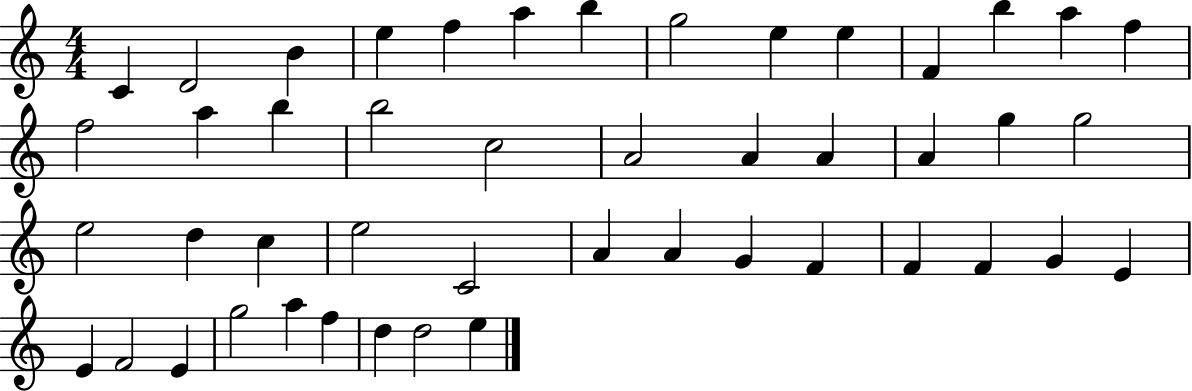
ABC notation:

X:1
T:
M:4/4
L:1/8
K:C
C2 D4 B2 | e2 f2 a2 b2 | g4 e2 e2 | F2 b2 a2 f2 |
f4 a2 b2 | b4 c4 | A4 A2 A2 | A2 g2 g4 |
e4 d2 c2 | e4 C4 | A2 A2 G2 F2 | F2 F2 G2 E2 |
E2 F4 E2 | g4 a2 f2 | d2 d4 e2 |]